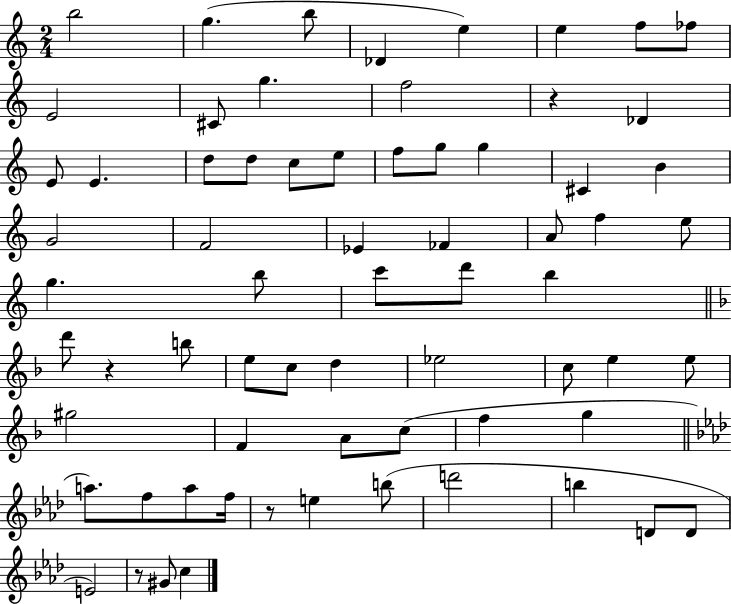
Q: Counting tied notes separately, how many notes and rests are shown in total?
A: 68